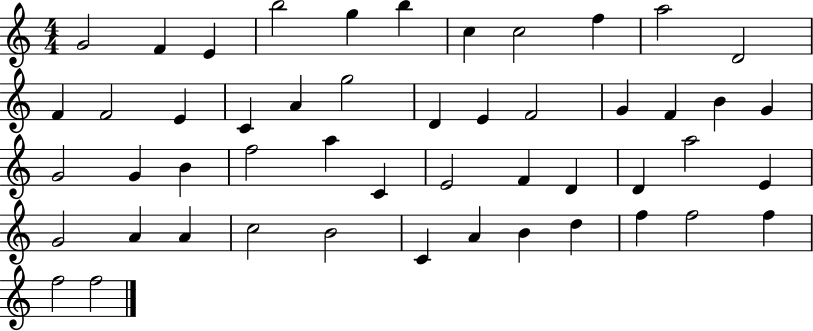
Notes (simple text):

G4/h F4/q E4/q B5/h G5/q B5/q C5/q C5/h F5/q A5/h D4/h F4/q F4/h E4/q C4/q A4/q G5/h D4/q E4/q F4/h G4/q F4/q B4/q G4/q G4/h G4/q B4/q F5/h A5/q C4/q E4/h F4/q D4/q D4/q A5/h E4/q G4/h A4/q A4/q C5/h B4/h C4/q A4/q B4/q D5/q F5/q F5/h F5/q F5/h F5/h